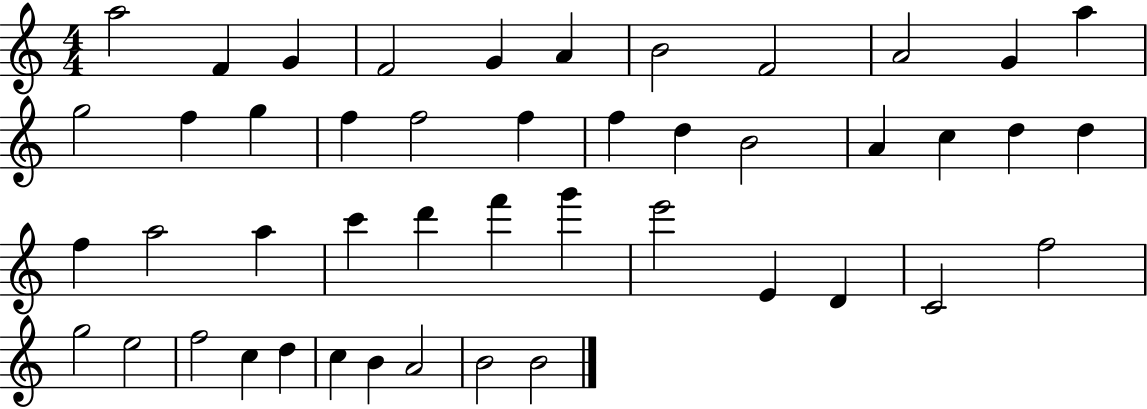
A5/h F4/q G4/q F4/h G4/q A4/q B4/h F4/h A4/h G4/q A5/q G5/h F5/q G5/q F5/q F5/h F5/q F5/q D5/q B4/h A4/q C5/q D5/q D5/q F5/q A5/h A5/q C6/q D6/q F6/q G6/q E6/h E4/q D4/q C4/h F5/h G5/h E5/h F5/h C5/q D5/q C5/q B4/q A4/h B4/h B4/h